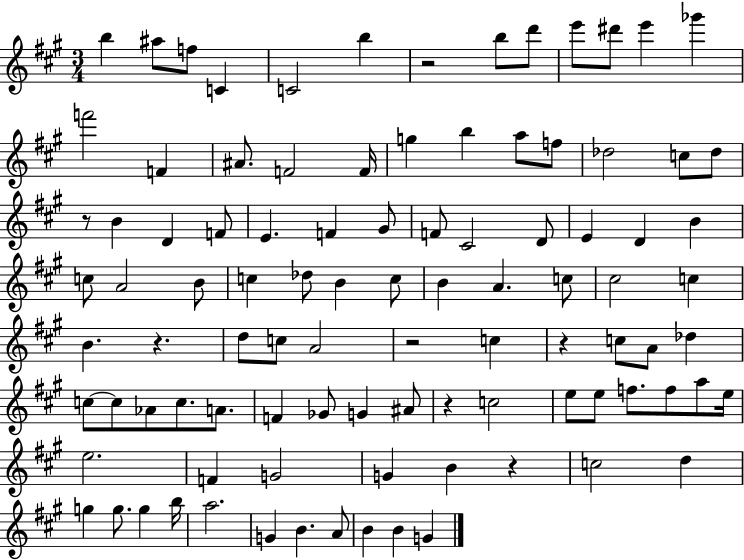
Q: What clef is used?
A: treble